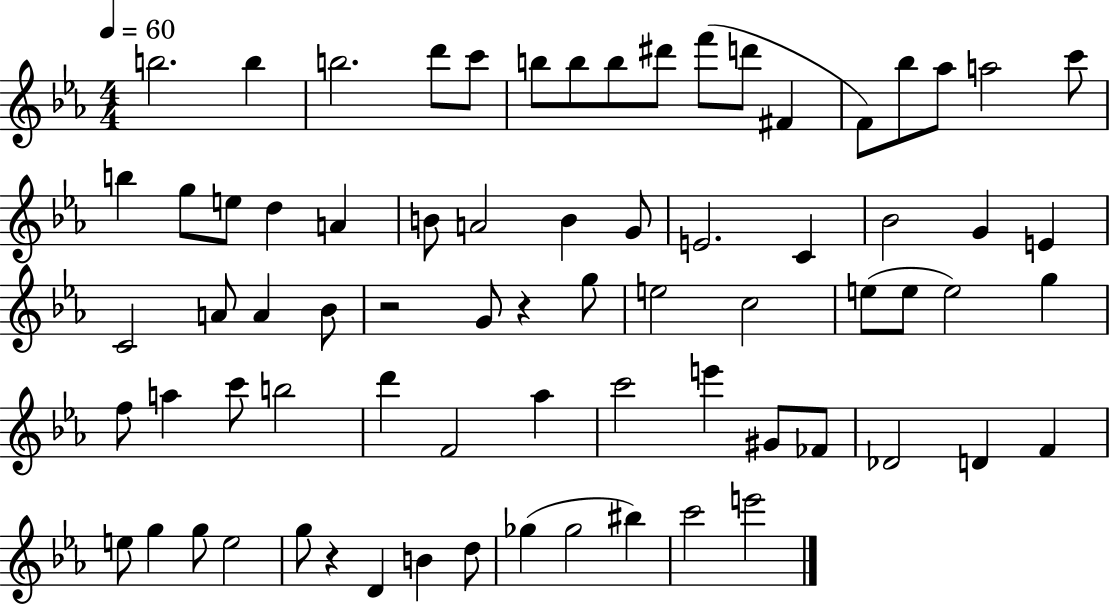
{
  \clef treble
  \numericTimeSignature
  \time 4/4
  \key ees \major
  \tempo 4 = 60
  b''2. b''4 | b''2. d'''8 c'''8 | b''8 b''8 b''8 dis'''8 f'''8( d'''8 fis'4 | f'8) bes''8 aes''8 a''2 c'''8 | \break b''4 g''8 e''8 d''4 a'4 | b'8 a'2 b'4 g'8 | e'2. c'4 | bes'2 g'4 e'4 | \break c'2 a'8 a'4 bes'8 | r2 g'8 r4 g''8 | e''2 c''2 | e''8( e''8 e''2) g''4 | \break f''8 a''4 c'''8 b''2 | d'''4 f'2 aes''4 | c'''2 e'''4 gis'8 fes'8 | des'2 d'4 f'4 | \break e''8 g''4 g''8 e''2 | g''8 r4 d'4 b'4 d''8 | ges''4( ges''2 bis''4) | c'''2 e'''2 | \break \bar "|."
}